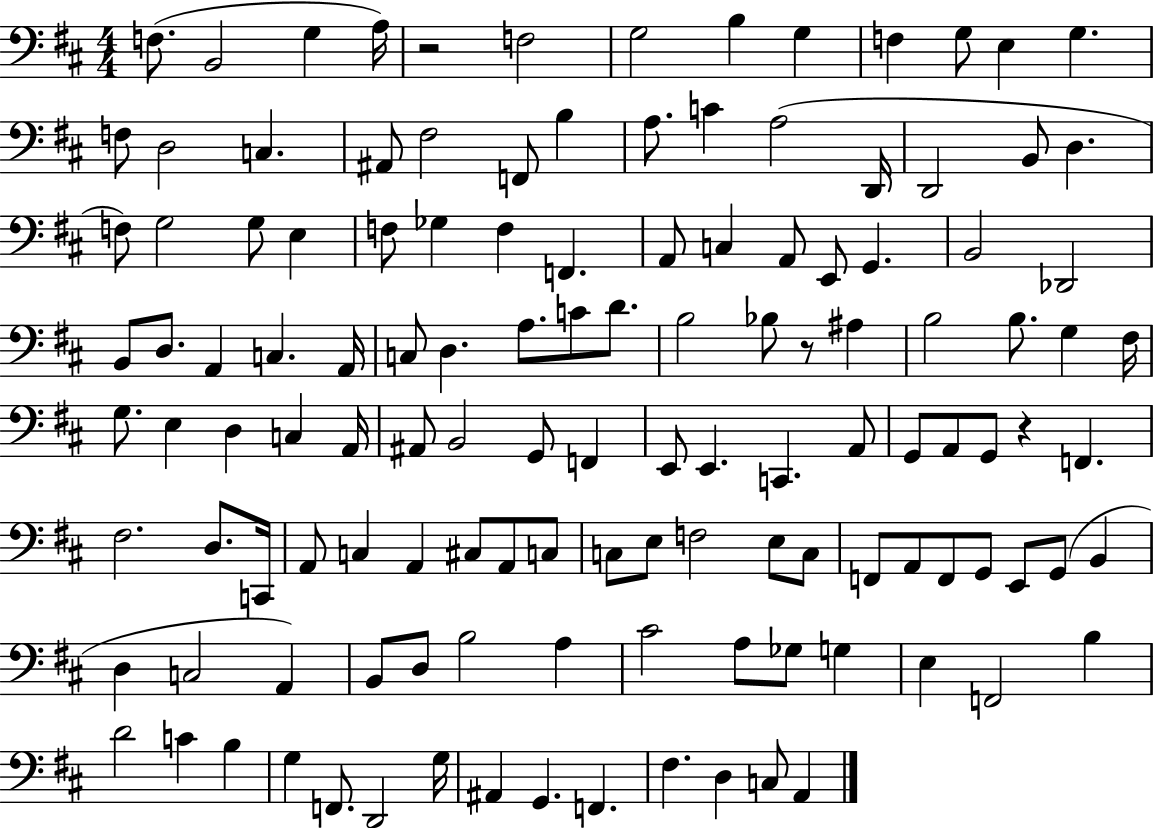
X:1
T:
M:4/4
L:1/8
K:D clef=bass
(=F,3/2 B,,4 G,2 A,/2) | z4 =F,4 | G,4 B,2 G,2 | =F,2 G, E,2 G,3 |
=F, D,4 =C,3 | ^A,, F,4 =F,, B,2 | A,3/2 =C2 (A,4 D,,/2 | D,,4 B,, D,3 |
=F,) G,4 G, E,2 | =F, _G,2 =F,2 =F,,3 | A,, =C,2 A,, E,, G,,3 | B,,4 _D,,4 |
B,, D,3/2 A,,2 =C,3 A,,/2 | =C, D,3 A,3/2 =C D3/2 | B,4 _B, z ^A,2 | B,4 B,3/2 G,2 F,/2 |
G,3/2 E,2 D,2 =C,2 A,,/2 | ^A,, B,,4 G,, =F,,2 | E,, E,,3 =C,,3 A,, | G,, A,, G,, z2 =F,,3 |
F,6 D,3/2 =C,,/2 | A,, =C,2 A,,2 ^C, A,, =C, | =C, E, =F,4 E, =C, | =F,, A,, =F,, G,, E,, (G,, B,,2 |
D,2 =C,4 A,,2) | B,, D, B,4 A,2 | C4 A, _G, =G,2 | E,2 =F,,4 B,2 |
D4 =C2 B,2 | G,2 =F,,3/2 D,,4 G,/2 | ^A,,2 G,,3 =F,,3 | F,3 D,2 =C, A,,2 |]